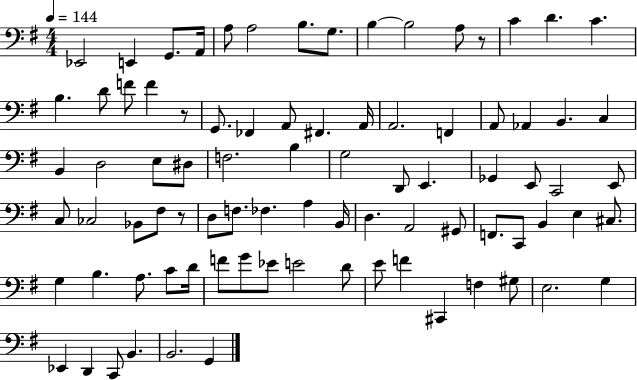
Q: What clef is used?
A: bass